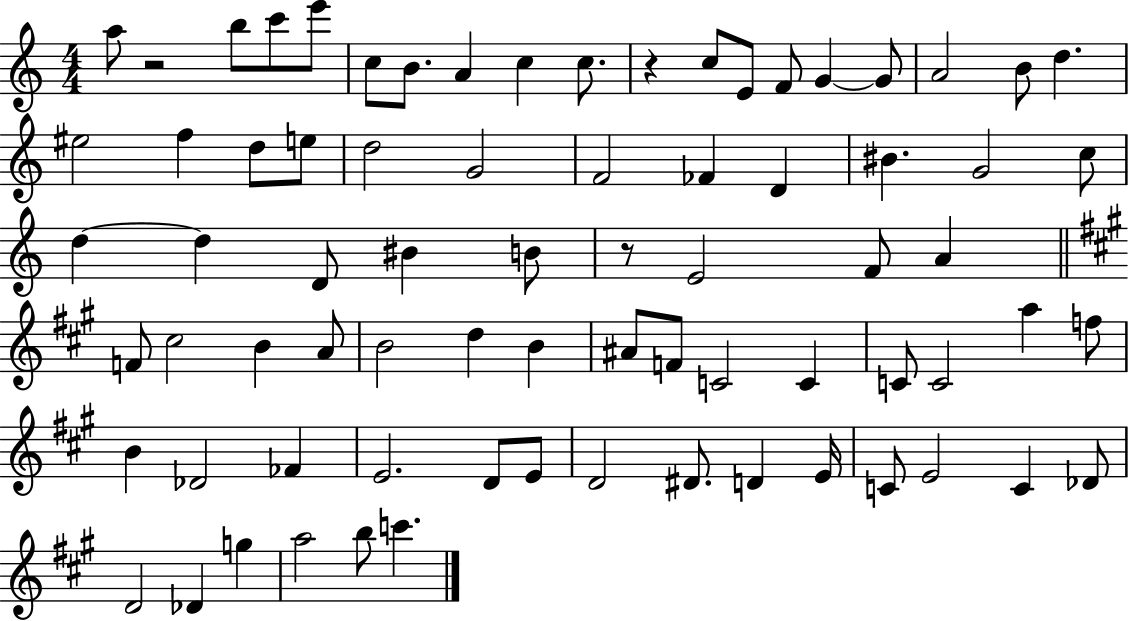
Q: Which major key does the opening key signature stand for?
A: C major